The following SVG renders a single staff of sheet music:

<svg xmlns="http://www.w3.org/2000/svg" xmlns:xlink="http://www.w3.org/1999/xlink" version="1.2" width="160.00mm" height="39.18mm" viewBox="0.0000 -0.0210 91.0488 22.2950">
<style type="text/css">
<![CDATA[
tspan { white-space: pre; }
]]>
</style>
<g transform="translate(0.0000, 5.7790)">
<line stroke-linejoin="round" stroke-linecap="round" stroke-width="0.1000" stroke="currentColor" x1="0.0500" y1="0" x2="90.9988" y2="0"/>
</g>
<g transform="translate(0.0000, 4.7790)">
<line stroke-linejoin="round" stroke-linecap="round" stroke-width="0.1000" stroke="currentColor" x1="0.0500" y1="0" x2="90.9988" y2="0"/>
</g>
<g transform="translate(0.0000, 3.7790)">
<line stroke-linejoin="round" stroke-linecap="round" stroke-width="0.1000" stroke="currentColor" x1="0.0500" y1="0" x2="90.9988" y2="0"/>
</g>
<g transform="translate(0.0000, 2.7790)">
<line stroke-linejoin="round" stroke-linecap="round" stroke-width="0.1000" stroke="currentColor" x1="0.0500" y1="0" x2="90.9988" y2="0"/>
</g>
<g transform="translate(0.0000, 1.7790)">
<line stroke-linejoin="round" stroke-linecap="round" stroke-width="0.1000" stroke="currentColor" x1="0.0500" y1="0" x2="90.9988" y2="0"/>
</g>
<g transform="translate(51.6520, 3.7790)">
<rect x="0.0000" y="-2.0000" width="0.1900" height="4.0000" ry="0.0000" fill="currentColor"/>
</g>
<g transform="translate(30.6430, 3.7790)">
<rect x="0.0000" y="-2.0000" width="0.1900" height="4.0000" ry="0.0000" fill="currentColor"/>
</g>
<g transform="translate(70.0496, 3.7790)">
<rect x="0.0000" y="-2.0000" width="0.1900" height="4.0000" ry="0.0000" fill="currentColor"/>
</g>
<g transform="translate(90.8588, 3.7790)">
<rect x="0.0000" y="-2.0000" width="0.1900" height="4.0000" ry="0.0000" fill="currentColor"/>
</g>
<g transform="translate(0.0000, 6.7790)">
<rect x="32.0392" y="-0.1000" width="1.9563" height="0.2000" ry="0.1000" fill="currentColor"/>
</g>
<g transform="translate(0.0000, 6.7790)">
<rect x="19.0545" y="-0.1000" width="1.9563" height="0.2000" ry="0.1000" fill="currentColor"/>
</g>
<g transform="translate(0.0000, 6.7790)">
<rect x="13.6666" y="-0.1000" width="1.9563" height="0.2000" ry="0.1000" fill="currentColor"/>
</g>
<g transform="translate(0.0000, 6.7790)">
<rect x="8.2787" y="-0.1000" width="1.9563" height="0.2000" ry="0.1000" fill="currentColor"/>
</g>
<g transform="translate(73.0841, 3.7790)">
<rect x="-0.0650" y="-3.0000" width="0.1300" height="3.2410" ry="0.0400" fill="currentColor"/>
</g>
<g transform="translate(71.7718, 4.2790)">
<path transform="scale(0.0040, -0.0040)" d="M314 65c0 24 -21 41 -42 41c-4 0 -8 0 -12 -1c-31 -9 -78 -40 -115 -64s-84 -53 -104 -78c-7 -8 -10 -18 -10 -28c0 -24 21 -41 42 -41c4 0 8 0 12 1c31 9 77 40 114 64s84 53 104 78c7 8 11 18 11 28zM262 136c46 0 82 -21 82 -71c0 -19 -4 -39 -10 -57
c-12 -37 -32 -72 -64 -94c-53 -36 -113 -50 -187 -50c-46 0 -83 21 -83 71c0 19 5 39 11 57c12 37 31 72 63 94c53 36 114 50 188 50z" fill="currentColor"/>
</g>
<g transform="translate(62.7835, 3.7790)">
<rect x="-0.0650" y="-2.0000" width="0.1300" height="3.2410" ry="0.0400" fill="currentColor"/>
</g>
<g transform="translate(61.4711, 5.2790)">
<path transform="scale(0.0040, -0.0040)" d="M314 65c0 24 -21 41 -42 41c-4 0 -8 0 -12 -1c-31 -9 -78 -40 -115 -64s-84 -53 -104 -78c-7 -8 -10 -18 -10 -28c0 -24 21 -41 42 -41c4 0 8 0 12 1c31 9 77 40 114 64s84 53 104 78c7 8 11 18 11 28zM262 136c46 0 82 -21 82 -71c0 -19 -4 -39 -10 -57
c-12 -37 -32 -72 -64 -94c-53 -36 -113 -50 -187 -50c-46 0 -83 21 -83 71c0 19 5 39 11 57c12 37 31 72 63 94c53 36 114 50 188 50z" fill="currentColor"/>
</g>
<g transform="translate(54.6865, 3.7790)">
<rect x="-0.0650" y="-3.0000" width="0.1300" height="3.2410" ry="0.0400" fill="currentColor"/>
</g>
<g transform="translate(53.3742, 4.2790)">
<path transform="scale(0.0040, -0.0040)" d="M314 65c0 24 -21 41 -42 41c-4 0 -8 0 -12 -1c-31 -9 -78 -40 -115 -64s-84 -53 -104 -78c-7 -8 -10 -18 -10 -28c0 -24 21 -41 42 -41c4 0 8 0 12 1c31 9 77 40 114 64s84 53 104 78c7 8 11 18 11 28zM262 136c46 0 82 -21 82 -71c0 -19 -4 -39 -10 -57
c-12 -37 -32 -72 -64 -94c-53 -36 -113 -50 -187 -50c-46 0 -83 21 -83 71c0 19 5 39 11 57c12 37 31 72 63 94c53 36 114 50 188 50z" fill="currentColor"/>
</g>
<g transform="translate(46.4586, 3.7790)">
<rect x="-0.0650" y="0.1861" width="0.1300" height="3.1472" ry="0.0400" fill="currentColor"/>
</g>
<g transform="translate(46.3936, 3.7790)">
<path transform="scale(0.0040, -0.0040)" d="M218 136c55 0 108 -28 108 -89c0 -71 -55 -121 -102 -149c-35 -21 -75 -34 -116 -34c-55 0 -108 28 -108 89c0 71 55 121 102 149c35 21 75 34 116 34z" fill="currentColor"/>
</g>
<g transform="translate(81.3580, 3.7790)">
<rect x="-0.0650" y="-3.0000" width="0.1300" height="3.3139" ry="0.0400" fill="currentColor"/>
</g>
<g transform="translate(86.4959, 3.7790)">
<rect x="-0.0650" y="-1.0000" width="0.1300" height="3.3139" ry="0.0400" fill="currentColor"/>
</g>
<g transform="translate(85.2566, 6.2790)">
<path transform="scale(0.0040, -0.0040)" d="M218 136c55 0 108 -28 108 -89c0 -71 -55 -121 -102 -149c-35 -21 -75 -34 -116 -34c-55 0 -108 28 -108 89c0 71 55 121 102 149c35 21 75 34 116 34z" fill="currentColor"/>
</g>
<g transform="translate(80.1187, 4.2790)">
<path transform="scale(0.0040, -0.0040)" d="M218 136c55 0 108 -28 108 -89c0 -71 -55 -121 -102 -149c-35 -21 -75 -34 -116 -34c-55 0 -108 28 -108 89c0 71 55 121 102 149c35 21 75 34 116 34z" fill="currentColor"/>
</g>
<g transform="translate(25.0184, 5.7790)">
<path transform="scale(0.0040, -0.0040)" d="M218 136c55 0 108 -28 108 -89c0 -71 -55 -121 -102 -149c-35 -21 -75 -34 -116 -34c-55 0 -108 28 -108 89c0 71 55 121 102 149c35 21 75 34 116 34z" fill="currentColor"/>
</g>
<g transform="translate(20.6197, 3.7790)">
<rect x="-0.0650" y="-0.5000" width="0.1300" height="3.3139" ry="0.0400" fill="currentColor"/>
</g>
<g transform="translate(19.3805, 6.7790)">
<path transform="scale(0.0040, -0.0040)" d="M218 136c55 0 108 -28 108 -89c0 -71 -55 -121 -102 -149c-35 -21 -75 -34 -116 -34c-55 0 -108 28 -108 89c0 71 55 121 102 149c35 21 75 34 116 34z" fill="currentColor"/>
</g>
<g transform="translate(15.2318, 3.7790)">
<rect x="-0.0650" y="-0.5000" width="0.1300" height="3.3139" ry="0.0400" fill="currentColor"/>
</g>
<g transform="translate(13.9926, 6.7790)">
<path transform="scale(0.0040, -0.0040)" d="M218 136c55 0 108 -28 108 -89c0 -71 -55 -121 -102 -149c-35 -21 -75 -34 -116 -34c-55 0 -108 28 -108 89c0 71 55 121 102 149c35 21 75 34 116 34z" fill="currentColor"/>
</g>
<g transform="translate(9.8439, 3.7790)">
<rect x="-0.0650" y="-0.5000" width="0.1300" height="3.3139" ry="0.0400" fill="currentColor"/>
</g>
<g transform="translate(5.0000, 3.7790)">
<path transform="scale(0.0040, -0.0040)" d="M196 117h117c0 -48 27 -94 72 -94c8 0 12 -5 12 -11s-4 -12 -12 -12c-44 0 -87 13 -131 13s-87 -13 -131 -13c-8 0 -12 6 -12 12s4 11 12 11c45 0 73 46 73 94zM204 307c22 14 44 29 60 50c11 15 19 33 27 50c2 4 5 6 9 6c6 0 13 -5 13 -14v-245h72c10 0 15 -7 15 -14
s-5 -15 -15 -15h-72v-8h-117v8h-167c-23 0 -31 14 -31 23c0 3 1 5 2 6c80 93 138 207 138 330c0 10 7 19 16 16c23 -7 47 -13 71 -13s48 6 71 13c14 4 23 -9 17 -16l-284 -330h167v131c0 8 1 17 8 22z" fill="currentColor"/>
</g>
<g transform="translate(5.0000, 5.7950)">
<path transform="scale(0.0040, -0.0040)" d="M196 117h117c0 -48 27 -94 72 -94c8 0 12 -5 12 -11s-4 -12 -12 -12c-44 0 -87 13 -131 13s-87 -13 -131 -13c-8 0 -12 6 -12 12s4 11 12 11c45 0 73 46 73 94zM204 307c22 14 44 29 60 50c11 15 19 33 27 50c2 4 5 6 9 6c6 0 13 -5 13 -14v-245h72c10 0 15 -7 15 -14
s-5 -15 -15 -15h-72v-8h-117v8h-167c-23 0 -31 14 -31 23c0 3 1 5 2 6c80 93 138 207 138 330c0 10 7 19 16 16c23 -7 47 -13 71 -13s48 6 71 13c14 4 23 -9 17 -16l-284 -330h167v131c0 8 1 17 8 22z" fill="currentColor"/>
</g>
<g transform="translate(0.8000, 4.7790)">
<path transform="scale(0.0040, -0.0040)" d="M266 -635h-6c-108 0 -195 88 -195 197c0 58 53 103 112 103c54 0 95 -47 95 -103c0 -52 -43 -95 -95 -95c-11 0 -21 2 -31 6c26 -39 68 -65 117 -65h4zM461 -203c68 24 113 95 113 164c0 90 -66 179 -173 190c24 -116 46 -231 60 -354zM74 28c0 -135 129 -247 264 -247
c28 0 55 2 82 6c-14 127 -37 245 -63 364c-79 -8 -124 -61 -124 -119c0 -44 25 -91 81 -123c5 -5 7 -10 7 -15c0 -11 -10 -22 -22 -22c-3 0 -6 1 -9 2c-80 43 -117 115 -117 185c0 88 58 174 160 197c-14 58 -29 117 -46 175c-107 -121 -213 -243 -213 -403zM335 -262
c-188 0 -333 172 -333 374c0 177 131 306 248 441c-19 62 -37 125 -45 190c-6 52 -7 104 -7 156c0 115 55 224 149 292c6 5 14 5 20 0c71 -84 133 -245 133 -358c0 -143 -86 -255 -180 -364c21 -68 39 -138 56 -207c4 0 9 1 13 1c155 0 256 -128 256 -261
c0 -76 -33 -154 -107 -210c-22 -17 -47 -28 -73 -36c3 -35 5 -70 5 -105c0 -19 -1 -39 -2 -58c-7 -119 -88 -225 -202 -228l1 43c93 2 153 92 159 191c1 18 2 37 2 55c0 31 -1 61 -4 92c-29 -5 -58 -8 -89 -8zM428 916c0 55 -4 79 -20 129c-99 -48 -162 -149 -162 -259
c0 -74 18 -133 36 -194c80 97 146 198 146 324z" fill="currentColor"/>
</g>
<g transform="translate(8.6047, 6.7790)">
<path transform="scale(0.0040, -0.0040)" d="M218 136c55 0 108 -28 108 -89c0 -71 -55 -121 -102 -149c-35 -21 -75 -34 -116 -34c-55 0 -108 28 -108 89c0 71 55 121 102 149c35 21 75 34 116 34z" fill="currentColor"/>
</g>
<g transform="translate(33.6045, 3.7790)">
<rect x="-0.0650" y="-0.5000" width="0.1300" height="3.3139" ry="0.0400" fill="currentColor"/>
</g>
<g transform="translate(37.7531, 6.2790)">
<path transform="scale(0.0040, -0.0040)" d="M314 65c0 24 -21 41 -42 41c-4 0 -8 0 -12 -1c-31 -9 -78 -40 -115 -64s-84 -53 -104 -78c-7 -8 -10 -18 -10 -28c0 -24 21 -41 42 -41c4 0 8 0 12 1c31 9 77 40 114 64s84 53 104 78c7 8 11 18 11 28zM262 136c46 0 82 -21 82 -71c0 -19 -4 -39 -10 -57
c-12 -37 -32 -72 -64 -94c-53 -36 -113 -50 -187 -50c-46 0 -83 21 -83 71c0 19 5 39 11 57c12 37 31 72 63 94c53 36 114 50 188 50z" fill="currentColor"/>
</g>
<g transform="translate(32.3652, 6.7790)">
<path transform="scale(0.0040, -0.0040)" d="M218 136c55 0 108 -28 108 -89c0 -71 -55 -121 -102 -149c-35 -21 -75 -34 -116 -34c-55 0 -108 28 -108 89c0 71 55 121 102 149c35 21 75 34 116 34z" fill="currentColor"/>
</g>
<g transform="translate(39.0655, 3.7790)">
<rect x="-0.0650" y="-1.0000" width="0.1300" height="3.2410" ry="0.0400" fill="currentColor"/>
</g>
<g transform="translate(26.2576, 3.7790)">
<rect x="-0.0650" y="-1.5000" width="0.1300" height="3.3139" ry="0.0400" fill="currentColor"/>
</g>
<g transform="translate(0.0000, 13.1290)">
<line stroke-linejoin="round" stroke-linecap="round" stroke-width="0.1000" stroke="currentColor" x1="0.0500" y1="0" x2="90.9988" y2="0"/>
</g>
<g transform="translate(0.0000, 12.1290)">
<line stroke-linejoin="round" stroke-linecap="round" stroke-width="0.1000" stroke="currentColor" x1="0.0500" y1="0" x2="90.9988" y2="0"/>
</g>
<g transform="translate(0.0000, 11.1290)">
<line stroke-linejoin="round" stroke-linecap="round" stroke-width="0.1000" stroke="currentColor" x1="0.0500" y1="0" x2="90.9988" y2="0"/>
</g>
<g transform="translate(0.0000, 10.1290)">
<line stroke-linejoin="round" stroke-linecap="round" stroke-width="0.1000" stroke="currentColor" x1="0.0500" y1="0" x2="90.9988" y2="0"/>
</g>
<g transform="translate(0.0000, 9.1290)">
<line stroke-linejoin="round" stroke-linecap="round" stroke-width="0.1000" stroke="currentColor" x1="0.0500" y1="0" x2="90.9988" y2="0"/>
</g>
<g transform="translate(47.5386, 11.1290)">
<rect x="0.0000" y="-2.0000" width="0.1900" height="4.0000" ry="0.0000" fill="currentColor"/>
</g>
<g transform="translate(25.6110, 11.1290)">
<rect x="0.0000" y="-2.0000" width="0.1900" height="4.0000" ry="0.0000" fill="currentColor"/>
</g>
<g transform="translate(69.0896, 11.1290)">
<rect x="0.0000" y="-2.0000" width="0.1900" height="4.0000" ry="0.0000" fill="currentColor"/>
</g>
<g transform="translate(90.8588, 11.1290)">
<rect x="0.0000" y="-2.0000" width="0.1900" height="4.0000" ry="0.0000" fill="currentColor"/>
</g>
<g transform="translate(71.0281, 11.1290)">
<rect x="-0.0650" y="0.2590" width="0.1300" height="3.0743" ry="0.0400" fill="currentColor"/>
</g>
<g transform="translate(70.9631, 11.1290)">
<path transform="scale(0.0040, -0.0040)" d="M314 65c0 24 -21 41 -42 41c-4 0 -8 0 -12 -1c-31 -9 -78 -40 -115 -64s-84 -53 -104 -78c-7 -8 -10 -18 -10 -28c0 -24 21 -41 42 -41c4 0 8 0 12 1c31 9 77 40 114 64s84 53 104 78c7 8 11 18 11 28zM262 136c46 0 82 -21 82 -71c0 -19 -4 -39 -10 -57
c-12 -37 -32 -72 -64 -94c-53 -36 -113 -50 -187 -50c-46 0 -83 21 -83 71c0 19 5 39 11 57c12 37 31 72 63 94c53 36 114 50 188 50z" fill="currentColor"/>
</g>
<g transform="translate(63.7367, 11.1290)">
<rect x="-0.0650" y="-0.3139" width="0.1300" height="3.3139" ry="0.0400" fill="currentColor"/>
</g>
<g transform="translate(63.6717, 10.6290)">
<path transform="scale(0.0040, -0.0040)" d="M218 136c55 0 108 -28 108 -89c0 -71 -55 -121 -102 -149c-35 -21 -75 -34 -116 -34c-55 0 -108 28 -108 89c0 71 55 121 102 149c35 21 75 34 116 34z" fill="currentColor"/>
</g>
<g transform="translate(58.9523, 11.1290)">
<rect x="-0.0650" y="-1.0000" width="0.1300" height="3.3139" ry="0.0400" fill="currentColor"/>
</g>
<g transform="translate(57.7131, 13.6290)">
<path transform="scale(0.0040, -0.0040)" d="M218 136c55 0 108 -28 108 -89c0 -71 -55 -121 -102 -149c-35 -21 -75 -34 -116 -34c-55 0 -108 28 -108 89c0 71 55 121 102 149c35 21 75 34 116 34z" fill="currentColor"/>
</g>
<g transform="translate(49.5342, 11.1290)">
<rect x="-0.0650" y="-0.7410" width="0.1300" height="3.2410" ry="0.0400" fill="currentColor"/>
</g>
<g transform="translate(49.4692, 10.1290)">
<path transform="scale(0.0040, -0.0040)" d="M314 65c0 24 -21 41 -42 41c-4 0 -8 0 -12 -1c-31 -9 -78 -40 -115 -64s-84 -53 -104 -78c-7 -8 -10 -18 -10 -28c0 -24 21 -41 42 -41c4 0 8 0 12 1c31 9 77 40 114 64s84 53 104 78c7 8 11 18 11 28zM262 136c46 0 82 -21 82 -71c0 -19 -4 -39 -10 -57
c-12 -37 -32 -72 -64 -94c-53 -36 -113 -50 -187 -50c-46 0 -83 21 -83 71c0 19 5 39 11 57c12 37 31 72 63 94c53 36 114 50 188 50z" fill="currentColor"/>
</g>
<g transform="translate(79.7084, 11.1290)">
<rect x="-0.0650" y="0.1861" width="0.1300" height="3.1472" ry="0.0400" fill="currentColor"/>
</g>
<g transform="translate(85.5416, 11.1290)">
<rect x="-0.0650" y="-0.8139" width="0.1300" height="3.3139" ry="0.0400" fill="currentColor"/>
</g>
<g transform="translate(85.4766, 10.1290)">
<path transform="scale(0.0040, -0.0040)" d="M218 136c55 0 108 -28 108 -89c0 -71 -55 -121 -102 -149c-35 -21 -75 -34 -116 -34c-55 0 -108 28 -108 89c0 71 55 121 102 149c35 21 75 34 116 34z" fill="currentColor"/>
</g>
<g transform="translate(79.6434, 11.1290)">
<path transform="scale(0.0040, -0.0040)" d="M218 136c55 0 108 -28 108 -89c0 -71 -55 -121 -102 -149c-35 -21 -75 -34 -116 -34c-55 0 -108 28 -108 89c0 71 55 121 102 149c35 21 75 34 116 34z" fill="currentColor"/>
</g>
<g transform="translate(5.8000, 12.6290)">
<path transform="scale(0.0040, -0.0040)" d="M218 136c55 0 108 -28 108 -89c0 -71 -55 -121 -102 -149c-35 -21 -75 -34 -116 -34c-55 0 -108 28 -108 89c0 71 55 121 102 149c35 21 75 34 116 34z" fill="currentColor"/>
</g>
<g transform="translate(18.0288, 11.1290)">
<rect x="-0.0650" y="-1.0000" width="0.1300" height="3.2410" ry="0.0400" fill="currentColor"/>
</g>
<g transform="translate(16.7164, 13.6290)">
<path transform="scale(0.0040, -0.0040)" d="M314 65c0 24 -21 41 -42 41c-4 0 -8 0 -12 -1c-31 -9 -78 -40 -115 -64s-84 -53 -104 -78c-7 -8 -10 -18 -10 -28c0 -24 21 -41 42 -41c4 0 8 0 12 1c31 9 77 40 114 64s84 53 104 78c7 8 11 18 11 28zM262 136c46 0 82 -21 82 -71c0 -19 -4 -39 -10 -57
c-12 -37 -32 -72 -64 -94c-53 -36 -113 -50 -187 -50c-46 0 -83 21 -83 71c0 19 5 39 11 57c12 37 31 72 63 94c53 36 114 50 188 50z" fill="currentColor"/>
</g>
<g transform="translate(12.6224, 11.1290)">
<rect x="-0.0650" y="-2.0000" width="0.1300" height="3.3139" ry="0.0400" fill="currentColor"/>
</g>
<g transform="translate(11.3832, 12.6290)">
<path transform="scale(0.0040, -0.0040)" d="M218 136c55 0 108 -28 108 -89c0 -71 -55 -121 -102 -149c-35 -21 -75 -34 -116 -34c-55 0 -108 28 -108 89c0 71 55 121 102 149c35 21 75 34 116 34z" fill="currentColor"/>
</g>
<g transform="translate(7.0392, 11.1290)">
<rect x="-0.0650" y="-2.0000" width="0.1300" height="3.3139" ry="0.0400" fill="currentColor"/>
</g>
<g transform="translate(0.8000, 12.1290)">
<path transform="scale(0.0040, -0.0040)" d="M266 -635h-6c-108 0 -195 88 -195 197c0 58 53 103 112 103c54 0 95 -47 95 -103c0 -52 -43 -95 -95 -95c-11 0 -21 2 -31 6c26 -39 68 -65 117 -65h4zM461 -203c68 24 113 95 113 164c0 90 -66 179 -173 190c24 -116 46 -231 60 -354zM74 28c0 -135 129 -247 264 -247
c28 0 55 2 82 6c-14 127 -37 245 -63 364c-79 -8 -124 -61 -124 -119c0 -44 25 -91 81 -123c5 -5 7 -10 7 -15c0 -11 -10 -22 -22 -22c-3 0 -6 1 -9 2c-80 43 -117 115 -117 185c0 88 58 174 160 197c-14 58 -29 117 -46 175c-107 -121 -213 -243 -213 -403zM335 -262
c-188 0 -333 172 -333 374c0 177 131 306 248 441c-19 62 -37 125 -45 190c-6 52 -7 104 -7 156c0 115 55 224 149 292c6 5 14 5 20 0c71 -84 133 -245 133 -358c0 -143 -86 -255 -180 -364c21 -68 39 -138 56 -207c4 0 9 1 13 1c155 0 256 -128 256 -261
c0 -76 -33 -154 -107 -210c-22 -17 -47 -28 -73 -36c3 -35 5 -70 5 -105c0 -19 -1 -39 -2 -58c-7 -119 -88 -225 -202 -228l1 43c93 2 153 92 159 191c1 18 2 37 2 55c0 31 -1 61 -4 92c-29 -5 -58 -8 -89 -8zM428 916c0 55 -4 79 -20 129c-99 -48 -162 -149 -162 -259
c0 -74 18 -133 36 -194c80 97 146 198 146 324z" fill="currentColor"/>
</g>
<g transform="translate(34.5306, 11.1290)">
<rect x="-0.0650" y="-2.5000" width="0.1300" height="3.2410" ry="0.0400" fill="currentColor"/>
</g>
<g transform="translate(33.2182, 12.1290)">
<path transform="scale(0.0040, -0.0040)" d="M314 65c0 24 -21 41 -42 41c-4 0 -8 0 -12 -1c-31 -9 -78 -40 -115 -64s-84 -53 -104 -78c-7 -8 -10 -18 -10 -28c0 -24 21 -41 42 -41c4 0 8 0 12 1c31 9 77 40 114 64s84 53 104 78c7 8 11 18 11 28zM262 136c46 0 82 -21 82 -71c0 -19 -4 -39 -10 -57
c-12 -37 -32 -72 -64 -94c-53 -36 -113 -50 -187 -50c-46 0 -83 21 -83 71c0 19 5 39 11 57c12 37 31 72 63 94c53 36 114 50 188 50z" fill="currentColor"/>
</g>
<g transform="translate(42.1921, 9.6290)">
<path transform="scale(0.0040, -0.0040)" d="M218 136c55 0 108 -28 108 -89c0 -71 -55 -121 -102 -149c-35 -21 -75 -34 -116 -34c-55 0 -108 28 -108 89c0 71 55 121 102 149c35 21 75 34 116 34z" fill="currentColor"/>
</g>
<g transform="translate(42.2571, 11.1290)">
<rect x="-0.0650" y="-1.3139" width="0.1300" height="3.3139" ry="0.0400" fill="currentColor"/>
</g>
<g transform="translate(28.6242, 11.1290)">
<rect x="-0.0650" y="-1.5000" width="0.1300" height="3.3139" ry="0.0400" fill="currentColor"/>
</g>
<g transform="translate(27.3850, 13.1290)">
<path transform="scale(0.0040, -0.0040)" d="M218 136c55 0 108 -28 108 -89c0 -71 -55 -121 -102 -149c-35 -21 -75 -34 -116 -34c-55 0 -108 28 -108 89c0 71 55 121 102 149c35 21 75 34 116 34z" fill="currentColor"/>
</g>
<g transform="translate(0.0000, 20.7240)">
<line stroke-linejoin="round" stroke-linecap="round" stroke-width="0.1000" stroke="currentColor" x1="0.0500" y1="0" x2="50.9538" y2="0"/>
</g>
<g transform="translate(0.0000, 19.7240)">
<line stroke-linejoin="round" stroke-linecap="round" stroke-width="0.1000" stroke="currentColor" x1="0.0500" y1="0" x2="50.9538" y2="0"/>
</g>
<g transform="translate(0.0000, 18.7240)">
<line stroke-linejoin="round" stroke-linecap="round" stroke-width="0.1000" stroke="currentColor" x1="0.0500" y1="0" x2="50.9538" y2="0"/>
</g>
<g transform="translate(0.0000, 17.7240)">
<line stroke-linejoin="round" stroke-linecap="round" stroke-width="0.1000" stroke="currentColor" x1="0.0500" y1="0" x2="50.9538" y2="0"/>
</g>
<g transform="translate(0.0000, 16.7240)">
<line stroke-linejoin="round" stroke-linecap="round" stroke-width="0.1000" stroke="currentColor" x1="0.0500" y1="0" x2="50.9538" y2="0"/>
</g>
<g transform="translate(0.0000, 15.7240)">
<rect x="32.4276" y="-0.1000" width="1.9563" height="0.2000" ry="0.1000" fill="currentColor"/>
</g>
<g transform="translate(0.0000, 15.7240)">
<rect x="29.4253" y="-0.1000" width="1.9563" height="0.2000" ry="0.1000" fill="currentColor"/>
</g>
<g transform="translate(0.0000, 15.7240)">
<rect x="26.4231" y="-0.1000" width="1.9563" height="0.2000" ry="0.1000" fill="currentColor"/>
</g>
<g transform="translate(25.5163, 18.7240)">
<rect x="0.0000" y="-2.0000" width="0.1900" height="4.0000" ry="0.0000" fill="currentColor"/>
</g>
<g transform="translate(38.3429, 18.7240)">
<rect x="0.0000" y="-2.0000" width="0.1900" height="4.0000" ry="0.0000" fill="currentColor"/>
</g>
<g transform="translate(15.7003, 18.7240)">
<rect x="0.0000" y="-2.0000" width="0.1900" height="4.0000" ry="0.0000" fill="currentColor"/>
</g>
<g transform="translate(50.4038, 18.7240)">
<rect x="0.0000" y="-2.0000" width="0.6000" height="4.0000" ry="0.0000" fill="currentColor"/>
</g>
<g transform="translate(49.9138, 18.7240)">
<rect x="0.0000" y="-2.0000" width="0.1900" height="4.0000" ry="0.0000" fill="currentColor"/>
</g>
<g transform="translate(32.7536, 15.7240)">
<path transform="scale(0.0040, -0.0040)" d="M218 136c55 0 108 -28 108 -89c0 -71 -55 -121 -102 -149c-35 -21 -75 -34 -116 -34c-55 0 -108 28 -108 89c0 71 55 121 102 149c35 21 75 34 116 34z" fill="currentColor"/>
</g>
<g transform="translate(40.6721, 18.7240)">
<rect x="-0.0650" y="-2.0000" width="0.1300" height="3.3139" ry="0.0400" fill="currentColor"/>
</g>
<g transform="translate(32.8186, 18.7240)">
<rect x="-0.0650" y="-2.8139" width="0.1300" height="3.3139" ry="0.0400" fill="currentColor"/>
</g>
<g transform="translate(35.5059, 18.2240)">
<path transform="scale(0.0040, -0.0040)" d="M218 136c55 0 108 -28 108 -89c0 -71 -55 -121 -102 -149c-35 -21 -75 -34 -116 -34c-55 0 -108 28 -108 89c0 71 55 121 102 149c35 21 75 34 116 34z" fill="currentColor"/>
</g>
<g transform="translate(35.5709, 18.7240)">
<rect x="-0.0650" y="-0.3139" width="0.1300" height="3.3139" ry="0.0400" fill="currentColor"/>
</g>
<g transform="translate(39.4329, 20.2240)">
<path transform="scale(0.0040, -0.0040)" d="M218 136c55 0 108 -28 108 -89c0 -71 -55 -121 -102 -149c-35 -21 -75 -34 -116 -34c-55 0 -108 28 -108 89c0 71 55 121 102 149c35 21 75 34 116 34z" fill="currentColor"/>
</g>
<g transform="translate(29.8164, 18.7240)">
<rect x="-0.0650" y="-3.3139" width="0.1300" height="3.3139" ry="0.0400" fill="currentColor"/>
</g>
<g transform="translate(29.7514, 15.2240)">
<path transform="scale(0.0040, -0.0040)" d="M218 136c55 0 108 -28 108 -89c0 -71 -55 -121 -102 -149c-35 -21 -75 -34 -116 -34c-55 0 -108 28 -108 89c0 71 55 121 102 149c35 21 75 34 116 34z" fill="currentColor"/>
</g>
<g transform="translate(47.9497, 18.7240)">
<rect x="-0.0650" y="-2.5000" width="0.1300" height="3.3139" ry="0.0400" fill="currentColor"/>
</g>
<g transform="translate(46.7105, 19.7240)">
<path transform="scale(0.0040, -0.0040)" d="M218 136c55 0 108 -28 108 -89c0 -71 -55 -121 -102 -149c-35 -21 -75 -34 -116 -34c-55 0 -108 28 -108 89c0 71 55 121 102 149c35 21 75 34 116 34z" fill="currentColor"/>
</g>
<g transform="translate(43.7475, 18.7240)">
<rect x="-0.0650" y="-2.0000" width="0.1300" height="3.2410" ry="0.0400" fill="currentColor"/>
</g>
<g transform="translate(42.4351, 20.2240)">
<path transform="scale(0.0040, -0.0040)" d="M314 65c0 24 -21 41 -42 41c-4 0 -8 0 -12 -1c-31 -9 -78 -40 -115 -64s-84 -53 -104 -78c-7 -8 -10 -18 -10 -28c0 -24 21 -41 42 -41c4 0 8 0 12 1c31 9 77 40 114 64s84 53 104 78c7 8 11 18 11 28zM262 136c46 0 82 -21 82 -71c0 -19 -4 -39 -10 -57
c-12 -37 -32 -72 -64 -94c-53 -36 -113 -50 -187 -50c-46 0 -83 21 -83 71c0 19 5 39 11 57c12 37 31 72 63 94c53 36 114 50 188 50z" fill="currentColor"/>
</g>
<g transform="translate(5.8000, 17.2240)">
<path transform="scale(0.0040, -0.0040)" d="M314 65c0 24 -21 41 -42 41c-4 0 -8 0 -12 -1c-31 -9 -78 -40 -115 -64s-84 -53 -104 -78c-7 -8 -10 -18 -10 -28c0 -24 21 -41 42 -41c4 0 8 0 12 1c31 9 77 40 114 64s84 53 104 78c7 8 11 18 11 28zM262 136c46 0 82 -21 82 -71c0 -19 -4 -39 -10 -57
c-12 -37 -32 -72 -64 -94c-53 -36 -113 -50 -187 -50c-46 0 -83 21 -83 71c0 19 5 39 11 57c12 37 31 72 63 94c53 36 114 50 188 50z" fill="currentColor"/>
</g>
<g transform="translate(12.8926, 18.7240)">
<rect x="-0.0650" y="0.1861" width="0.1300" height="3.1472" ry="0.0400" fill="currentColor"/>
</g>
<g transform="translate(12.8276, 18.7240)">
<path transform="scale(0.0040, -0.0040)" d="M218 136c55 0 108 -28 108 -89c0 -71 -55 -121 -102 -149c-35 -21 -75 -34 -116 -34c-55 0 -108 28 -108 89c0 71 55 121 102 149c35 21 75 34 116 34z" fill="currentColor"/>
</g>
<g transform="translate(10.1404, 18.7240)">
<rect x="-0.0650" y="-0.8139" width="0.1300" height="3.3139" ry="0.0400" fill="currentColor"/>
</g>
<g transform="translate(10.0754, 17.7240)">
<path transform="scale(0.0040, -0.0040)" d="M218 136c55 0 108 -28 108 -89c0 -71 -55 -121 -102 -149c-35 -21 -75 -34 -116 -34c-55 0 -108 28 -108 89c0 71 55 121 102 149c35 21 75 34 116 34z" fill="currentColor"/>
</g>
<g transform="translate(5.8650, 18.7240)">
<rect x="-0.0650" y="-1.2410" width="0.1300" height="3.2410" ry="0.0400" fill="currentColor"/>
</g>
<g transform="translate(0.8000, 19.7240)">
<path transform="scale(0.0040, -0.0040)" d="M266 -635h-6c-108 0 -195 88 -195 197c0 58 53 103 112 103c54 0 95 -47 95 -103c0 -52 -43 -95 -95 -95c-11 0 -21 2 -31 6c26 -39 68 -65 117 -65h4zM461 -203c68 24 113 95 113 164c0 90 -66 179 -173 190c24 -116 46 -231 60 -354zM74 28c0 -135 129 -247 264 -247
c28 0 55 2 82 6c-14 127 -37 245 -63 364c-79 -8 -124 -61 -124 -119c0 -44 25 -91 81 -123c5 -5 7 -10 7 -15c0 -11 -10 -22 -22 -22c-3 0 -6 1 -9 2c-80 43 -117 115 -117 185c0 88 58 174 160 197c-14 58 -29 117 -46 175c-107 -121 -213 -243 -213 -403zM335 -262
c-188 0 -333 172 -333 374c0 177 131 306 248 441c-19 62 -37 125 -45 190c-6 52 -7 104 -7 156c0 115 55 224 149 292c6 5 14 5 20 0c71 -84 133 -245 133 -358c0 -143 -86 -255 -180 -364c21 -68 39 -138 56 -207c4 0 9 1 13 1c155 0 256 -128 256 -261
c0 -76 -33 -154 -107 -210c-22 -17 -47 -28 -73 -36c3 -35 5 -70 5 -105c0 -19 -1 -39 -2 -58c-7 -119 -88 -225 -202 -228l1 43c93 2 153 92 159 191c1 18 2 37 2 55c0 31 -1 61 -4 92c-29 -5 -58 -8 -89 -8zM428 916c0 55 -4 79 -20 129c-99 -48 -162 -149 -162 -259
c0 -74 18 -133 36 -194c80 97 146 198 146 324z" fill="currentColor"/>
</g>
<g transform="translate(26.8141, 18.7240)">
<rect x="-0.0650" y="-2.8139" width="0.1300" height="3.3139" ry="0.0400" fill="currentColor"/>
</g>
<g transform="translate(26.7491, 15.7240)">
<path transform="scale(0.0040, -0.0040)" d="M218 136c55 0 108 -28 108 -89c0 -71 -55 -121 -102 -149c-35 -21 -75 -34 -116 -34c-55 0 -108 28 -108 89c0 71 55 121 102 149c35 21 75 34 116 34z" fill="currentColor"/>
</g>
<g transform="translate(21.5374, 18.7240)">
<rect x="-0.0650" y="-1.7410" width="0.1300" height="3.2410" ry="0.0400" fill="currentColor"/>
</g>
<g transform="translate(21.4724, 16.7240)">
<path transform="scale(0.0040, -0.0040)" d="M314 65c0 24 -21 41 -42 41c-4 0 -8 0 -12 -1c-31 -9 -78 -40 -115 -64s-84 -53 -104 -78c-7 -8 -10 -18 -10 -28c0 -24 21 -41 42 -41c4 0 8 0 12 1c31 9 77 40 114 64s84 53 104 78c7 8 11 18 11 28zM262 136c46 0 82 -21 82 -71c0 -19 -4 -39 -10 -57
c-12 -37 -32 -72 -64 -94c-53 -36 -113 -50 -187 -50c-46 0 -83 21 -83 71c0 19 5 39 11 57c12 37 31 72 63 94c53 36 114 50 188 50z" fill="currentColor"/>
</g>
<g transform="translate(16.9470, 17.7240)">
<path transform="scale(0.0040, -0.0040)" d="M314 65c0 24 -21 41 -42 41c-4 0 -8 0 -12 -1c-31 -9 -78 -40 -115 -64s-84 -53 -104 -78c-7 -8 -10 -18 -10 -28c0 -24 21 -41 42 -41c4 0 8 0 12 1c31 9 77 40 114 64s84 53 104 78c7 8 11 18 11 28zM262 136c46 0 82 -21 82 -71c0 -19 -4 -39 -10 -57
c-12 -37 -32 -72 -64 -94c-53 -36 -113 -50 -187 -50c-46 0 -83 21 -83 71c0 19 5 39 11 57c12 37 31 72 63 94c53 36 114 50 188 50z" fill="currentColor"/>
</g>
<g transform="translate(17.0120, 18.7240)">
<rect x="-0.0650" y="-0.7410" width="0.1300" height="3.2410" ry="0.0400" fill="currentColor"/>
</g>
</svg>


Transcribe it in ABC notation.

X:1
T:
M:4/4
L:1/8
K:C
C2 C2 C2 E2 | C2 D4 B2 | A4 F4 | A4 A2 D2 |
F2 F2 D4 | E2 G4 e2 | d4 D2 c2 | B4 B2 d2 |
e4 d2 B2 | d4 f4 | a2 b2 a2 c2 | F2 F4 G2 |]